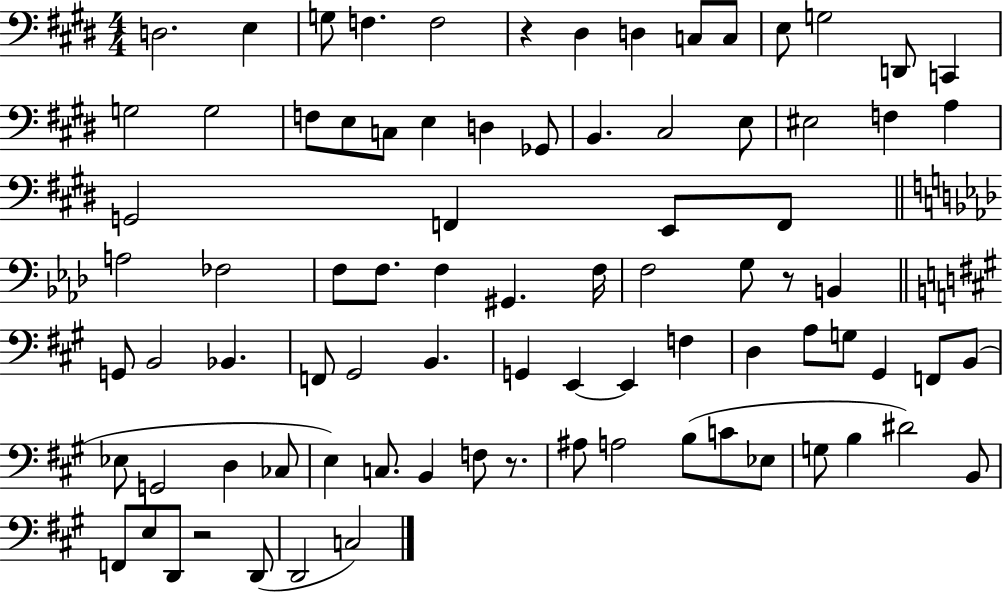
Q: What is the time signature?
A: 4/4